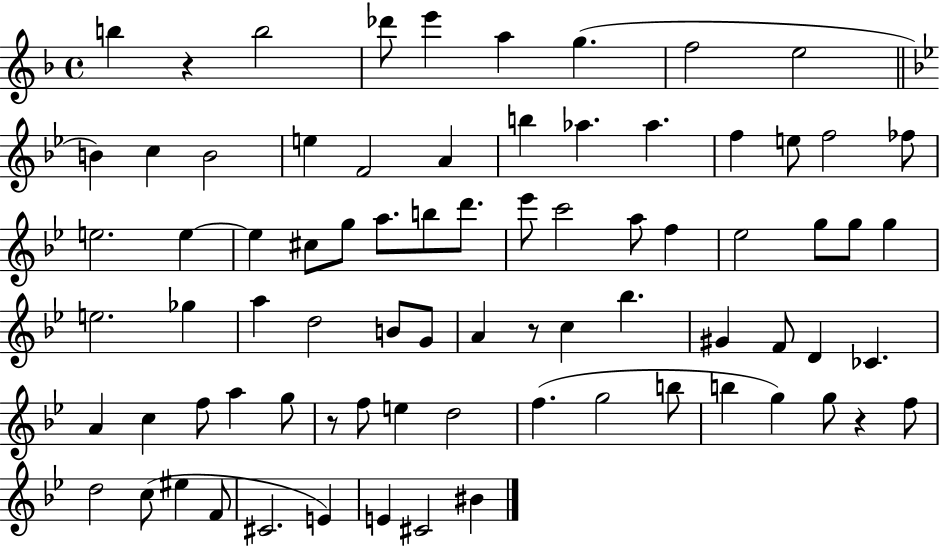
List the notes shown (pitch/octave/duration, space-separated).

B5/q R/q B5/h Db6/e E6/q A5/q G5/q. F5/h E5/h B4/q C5/q B4/h E5/q F4/h A4/q B5/q Ab5/q. Ab5/q. F5/q E5/e F5/h Fb5/e E5/h. E5/q E5/q C#5/e G5/e A5/e. B5/e D6/e. Eb6/e C6/h A5/e F5/q Eb5/h G5/e G5/e G5/q E5/h. Gb5/q A5/q D5/h B4/e G4/e A4/q R/e C5/q Bb5/q. G#4/q F4/e D4/q Cb4/q. A4/q C5/q F5/e A5/q G5/e R/e F5/e E5/q D5/h F5/q. G5/h B5/e B5/q G5/q G5/e R/q F5/e D5/h C5/e E#5/q F4/e C#4/h. E4/q E4/q C#4/h B#4/q